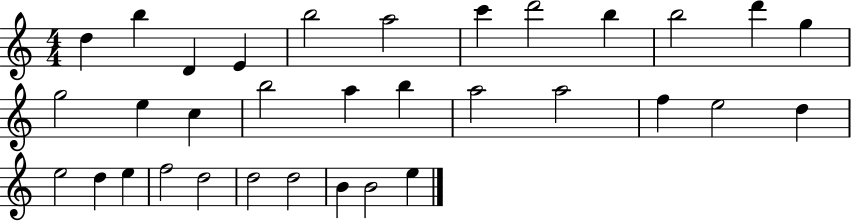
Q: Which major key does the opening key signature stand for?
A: C major